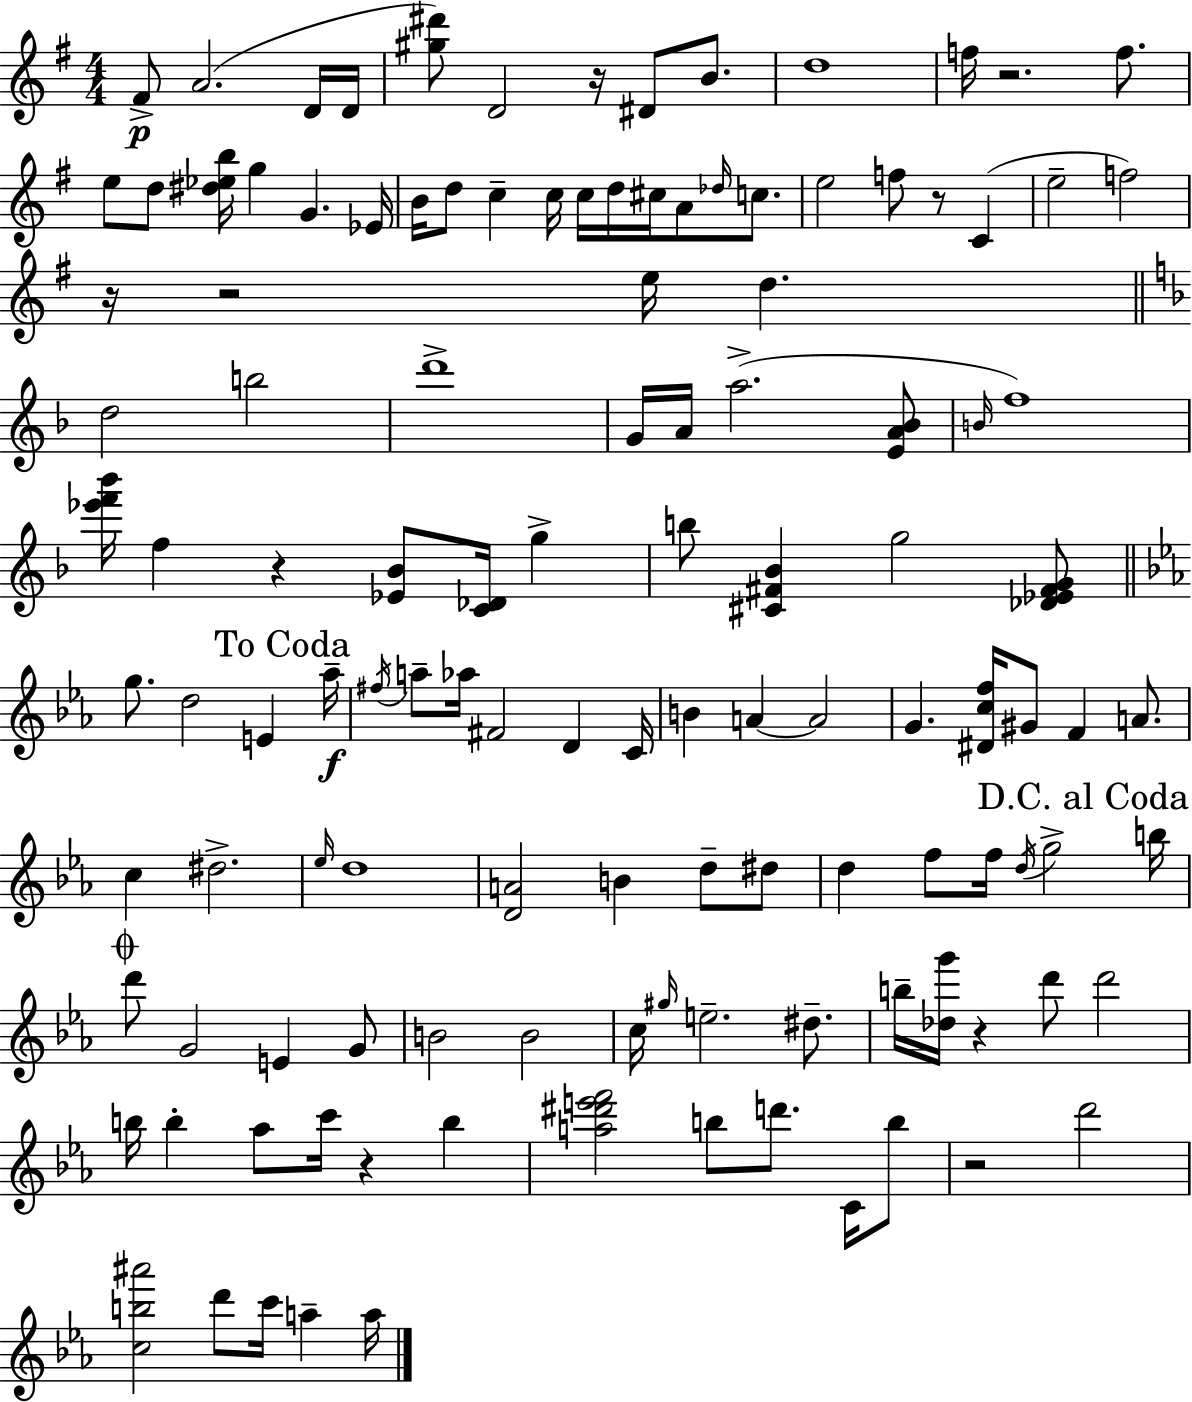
{
  \clef treble
  \numericTimeSignature
  \time 4/4
  \key e \minor
  fis'8->\p a'2.( d'16 d'16 | <gis'' dis'''>8) d'2 r16 dis'8 b'8. | d''1 | f''16 r2. f''8. | \break e''8 d''8 <dis'' ees'' b''>16 g''4 g'4. ees'16 | b'16 d''8 c''4-- c''16 c''16 d''16 cis''16 a'8 \grace { des''16 } c''8. | e''2 f''8 r8 c'4( | e''2-- f''2) | \break r16 r2 e''16 d''4. | \bar "||" \break \key f \major d''2 b''2 | d'''1-> | g'16 a'16 a''2.->( <e' a' bes'>8 | \grace { b'16 } f''1) | \break <ees''' f''' bes'''>16 f''4 r4 <ees' bes'>8 <c' des'>16 g''4-> | b''8 <cis' fis' bes'>4 g''2 <des' ees' fis' g'>8 | \bar "||" \break \key ees \major g''8. d''2 e'4 aes''16--\f | \once \override Score.RehearsalMark.break-visibility = #begin-of-line-invisible \once \override Score.RehearsalMark.self-alignment-X = #RIGHT \mark "To Coda" \acciaccatura { fis''16 } a''8-- aes''16 fis'2 d'4 c'16 | b'4 a'4~ a'2 | g'4. <dis' c'' f''>16 gis'8 f'4 a'8. | \break c''4 dis''2.-> | \grace { ees''16 } d''1 | <d' a'>2 b'4 d''8-- dis''8 | d''4 f''8 f''16 \acciaccatura { d''16 } g''2-> b''16 | \break \once \override Score.RehearsalMark.break-visibility = #begin-of-line-invisible \once \override Score.RehearsalMark.self-alignment-X = #RIGHT \mark "D.C. al Coda" <>^\markup { \musicglyph "scripts.coda" } d'''8 g'2 e'4 g'8 | b'2 b'2 | c''16 \grace { gis''16 } e''2.-- dis''8.-- | b''16-- <des'' g'''>16 r4 d'''8 d'''2 | \break b''16 b''4-. aes''8 c'''16 r4 b''4 | <a'' dis''' e''' f'''>2 b''8 d'''8. c'16 b''8 | r2 d'''2 | <c'' b'' ais'''>2 d'''8 c'''16 a''4-- a''16 | \break \bar "|."
}